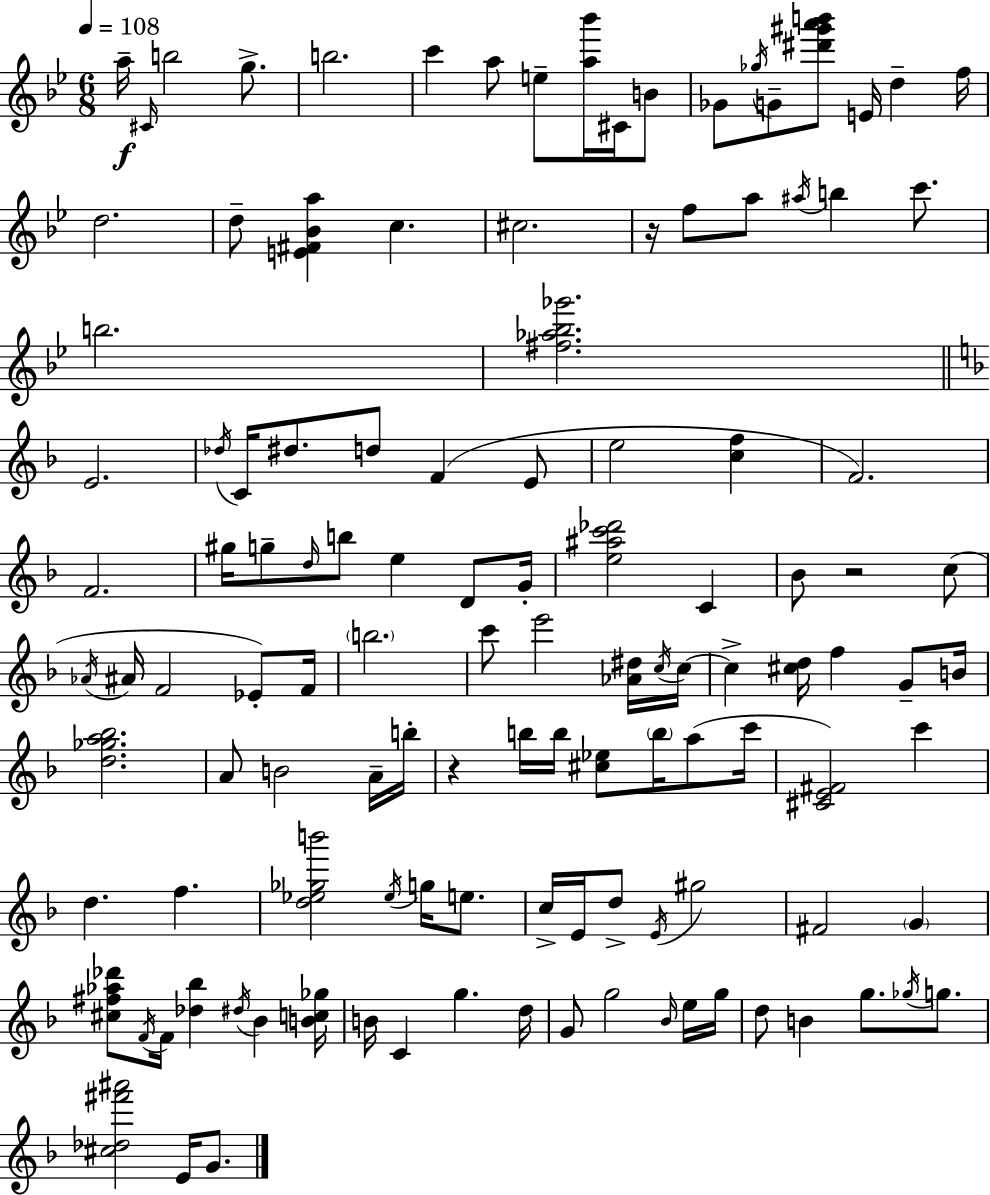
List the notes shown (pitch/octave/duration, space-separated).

A5/s {C#4/s} B5/h G5/e. B5/h. C6/q A5/e E5/e [A5,Bb6]/s C#4/s B4/e Gb4/e {Gb5/s} G4/e [D#6,G#6,A6,B6]/e E4/s D5/q F5/s D5/h. D5/e [E4,F#4,Bb4,A5]/q C5/q. C#5/h. R/s F5/e A5/e {A#5/s} B5/q C6/e. B5/h. [F#5,Ab5,Bb5,Gb6]/h. E4/h. {Db5/s} C4/s D#5/e. D5/e F4/q E4/e E5/h [C5,F5]/q F4/h. F4/h. G#5/s G5/e {D5/s} B5/e E5/q D4/e G4/s [E5,A#5,C6,Db6]/h C4/q Bb4/e R/h C5/e {Ab4/s} A#4/s F4/h Eb4/e F4/s B5/h. C6/e E6/h [Ab4,D#5]/s {C5/s} C5/s C5/q [C#5,D5]/s F5/q G4/e B4/s [D5,Gb5,A5,Bb5]/h. A4/e B4/h A4/s B5/s R/q B5/s B5/s [C#5,Eb5]/e B5/s A5/e C6/s [C#4,E4,F#4]/h C6/q D5/q. F5/q. [D5,Eb5,Gb5,B6]/h {Eb5/s} G5/s E5/e. C5/s E4/s D5/e {E4/s} G#5/h F#4/h G4/q [C#5,F#5,Ab5,Db6]/e {F4/s} F4/s [Db5,Bb5]/q {D#5/s} Bb4/q [B4,C5,Gb5]/s B4/s C4/q G5/q. D5/s G4/e G5/h {Bb4/s} E5/s G5/s D5/e B4/q G5/e. {Gb5/s} G5/e. [C#5,Db5,F#6,A#6]/h E4/s G4/e.